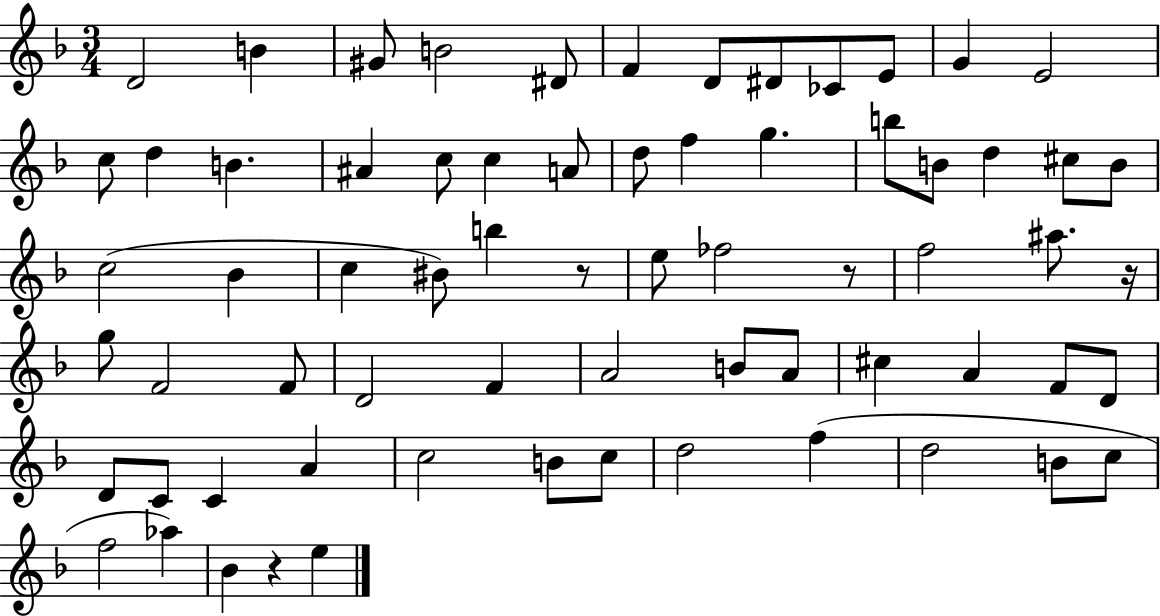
X:1
T:
M:3/4
L:1/8
K:F
D4 =B2 | ^G =B4 ^D | F2 D ^D _C E | G2 E4 |
c d2 =B3 | ^A2 c c2 =A | d f2 g3 | =b =B d2 ^c =B |
(c4 B2 | c2 ^B) =b2 z | e _f4 z | f4 ^a3/2 z/2 |
g F4 F | D4 F2 | A4 =B A | ^c2 A2 F D |
D C C2 A2 | c4 =B c | d4 (f2 | d4 =B c |
f4 _a2) | B2 z2 e2 |]